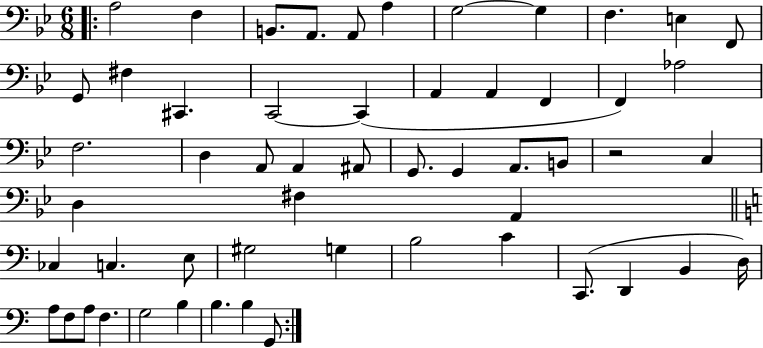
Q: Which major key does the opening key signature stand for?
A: Bb major